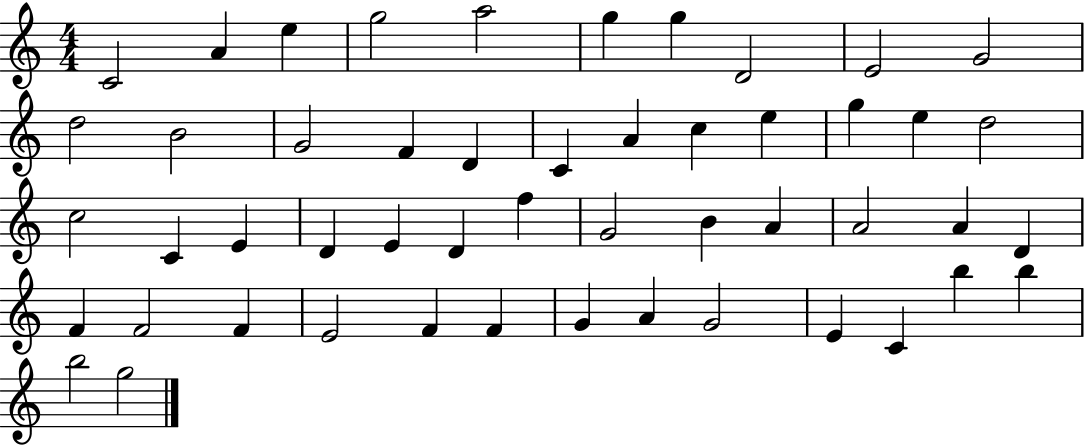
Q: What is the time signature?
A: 4/4